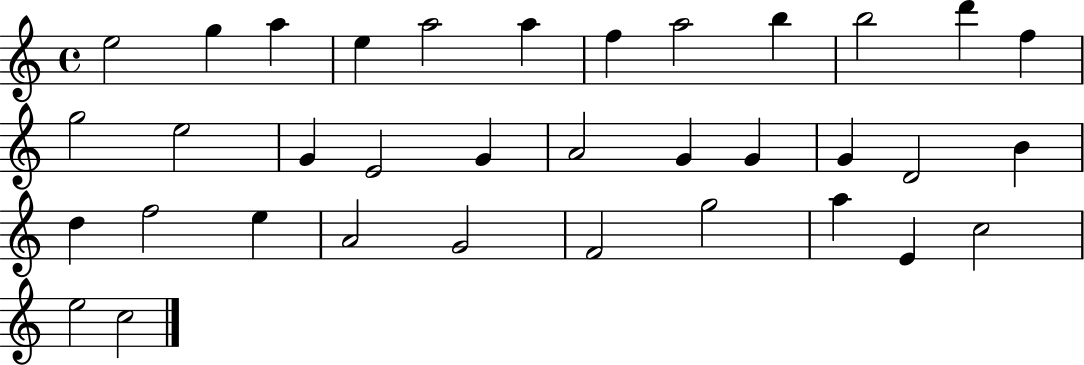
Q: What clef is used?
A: treble